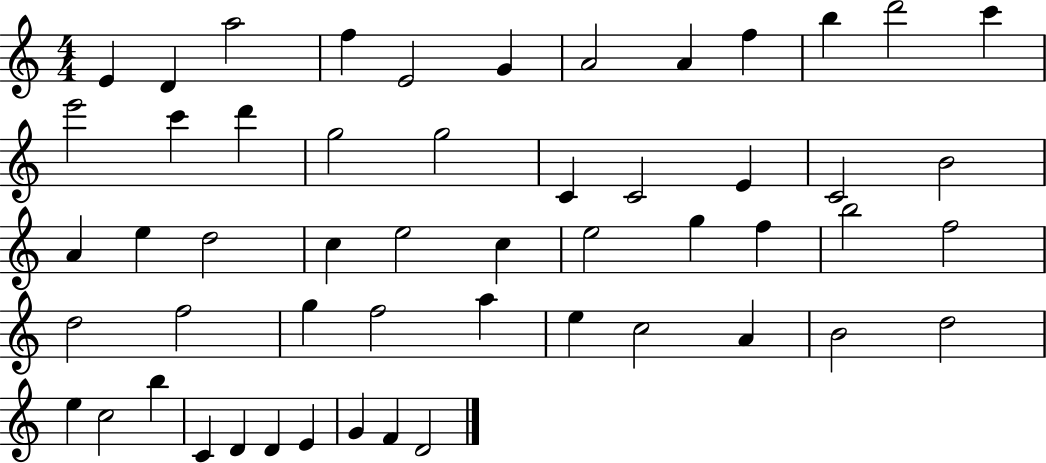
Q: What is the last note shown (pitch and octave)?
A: D4